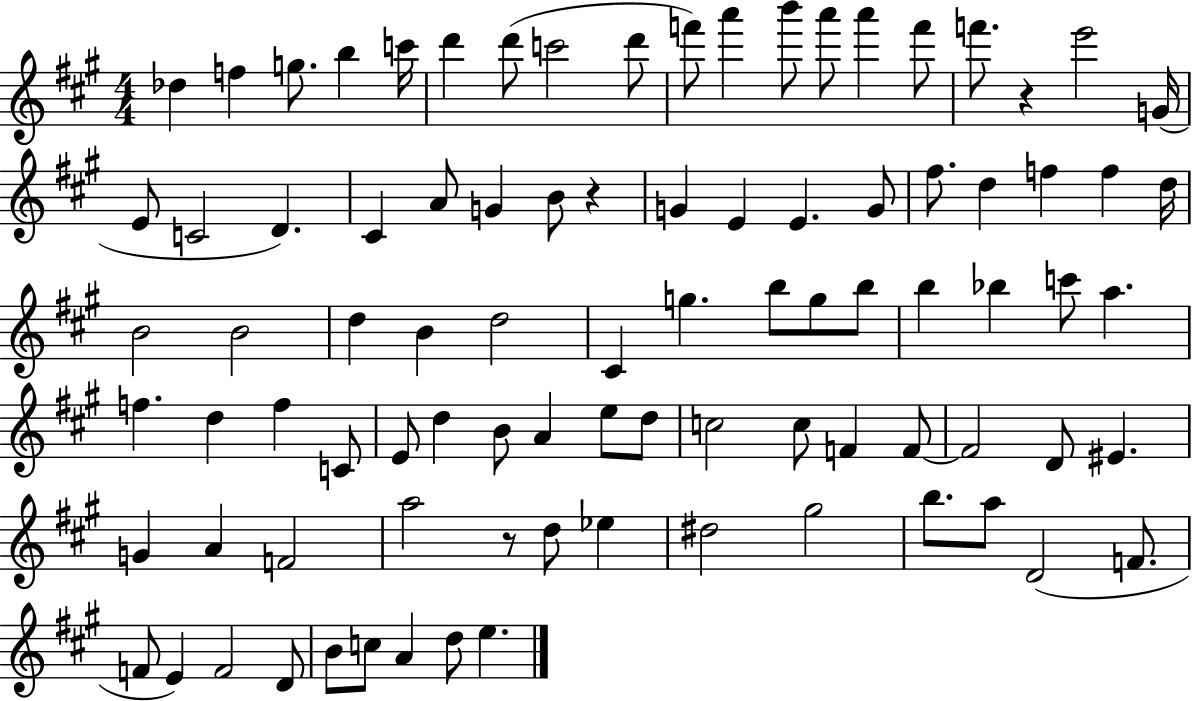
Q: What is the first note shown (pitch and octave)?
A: Db5